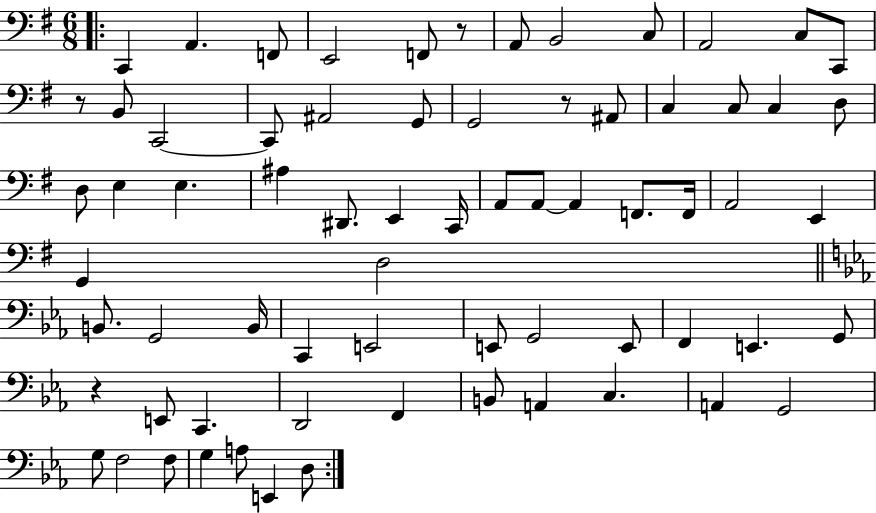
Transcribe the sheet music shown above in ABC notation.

X:1
T:
M:6/8
L:1/8
K:G clef=bass
|: C,,2 A,,3 =F,, | E,,4 =F,, z | A,, B,,4 C, | A,,4 C, C,, |
z B,, C,,4- | C,, ^A,,4 G,, | G,,4 z ^A,, | C,2 C, C,2 D, |
D, E,2 E,3 | ^A,2 ^D,,3/2 E,,2 C,,/2 | A,, A,,- A,,2 =F,,3/2 =F,,/2 | A,,4 E,,2 |
G,,2 D,4 ||
K:Eb clef=bass
=B,,3/2 G,,4 =B,,/2 | C,,2 =E,,4 | =E,, G,,4 =E,, | F,,2 =E,,3 G,, |
z2 =E,, C,,3 | D,,4 F,,2 | =B,, =A,,2 C,3 | =A,,2 G,,4 |
G, F,4 F, | G,2 =A, =E,,2 D, :|